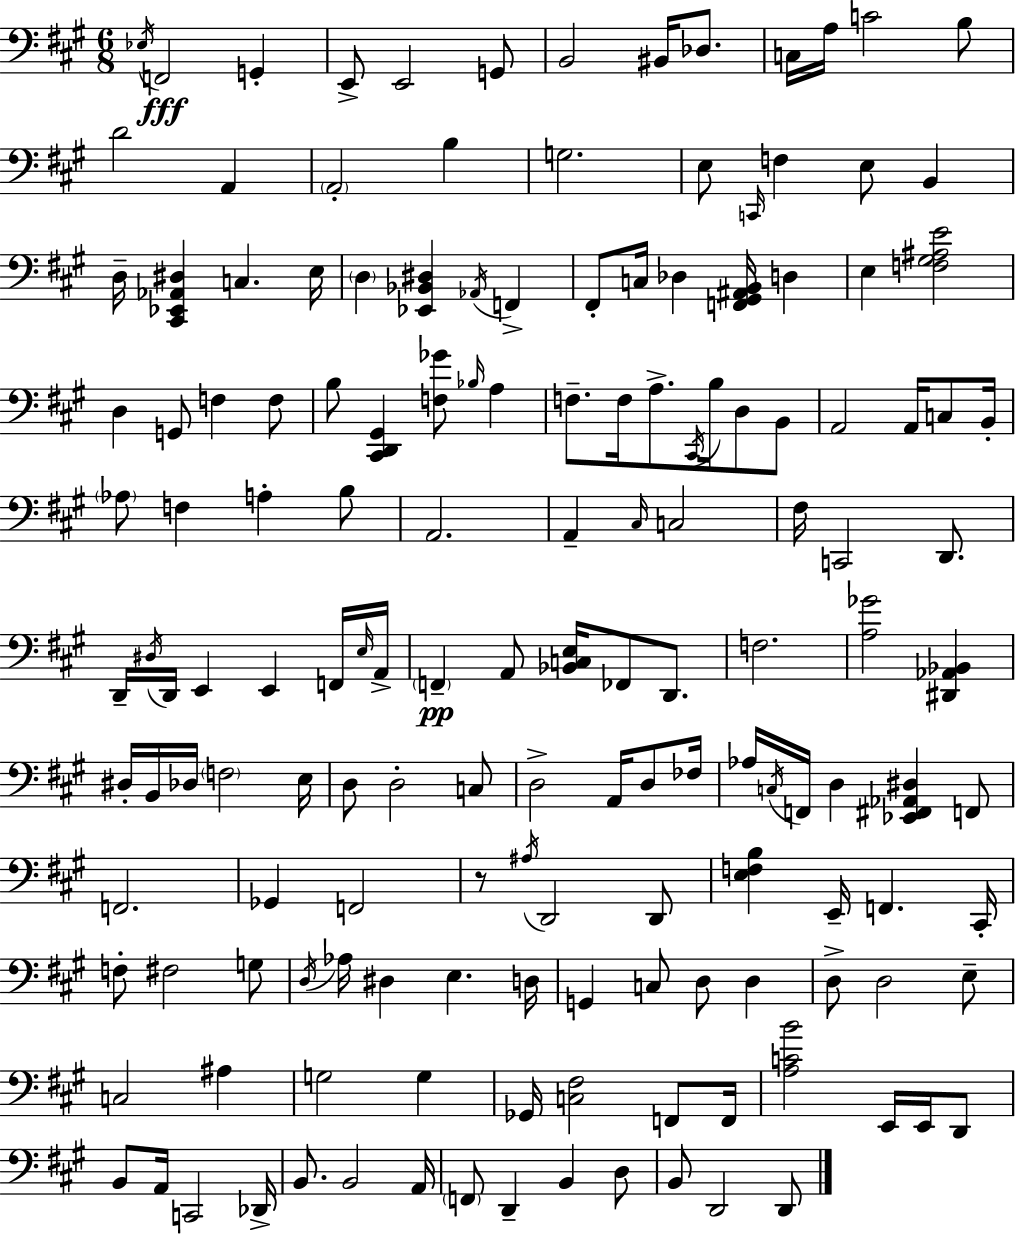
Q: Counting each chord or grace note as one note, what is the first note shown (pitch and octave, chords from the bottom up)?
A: Eb3